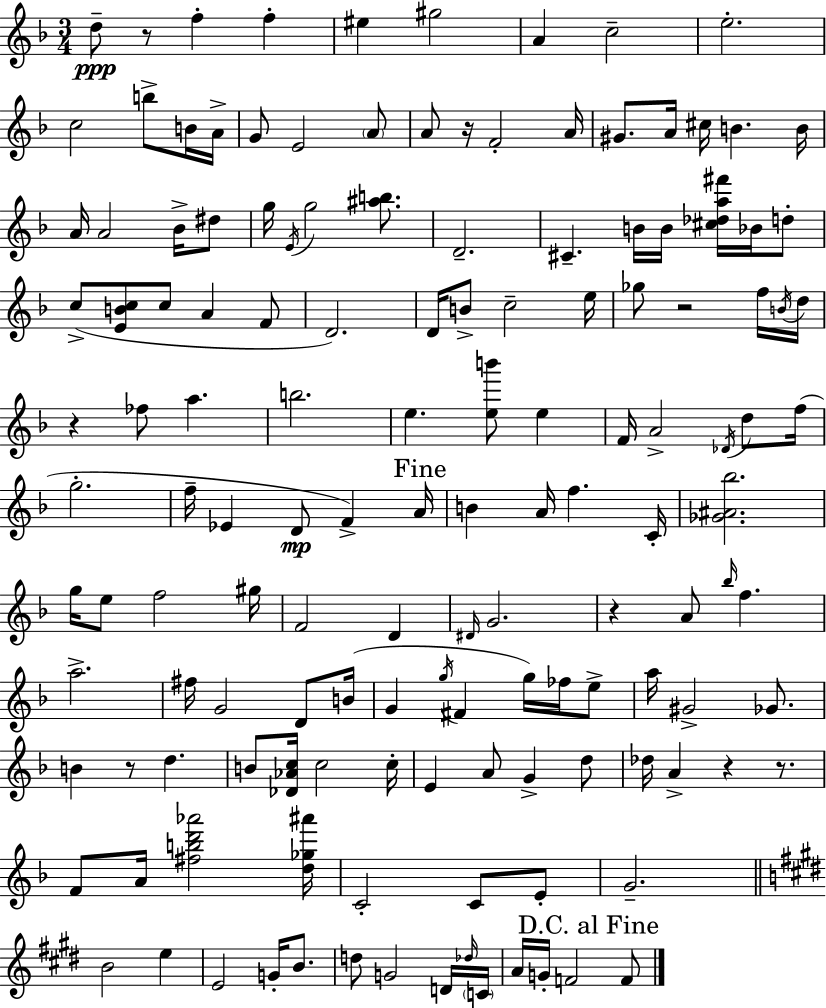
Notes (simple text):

D5/e R/e F5/q F5/q E#5/q G#5/h A4/q C5/h E5/h. C5/h B5/e B4/s A4/s G4/e E4/h A4/e A4/e R/s F4/h A4/s G#4/e. A4/s C#5/s B4/q. B4/s A4/s A4/h Bb4/s D#5/e G5/s {E4/s} G5/h [A#5,B5]/e. D4/h. C#4/q. B4/s B4/s [C#5,Db5,A5,F#6]/s Bb4/s D5/e C5/e [E4,B4,C5]/e C5/e A4/q F4/e D4/h. D4/s B4/e C5/h E5/s Gb5/e R/h F5/s {B4/s} D5/s R/q Fb5/e A5/q. B5/h. E5/q. [E5,B6]/e E5/q F4/s A4/h {Db4/s} D5/e F5/s G5/h. F5/s Eb4/q D4/e F4/q A4/s B4/q A4/s F5/q. C4/s [Gb4,A#4,Bb5]/h. G5/s E5/e F5/h G#5/s F4/h D4/q {D#4/s} G4/h. R/q A4/e {Bb5/s} F5/q. A5/h. F#5/s G4/h D4/e B4/s G4/q {G5/s} F#4/q G5/s Fb5/s E5/e A5/s G#4/h Gb4/e. B4/q R/e D5/q. B4/e [Db4,Ab4,C5]/s C5/h C5/s E4/q A4/e G4/q D5/e Db5/s A4/q R/q R/e. F4/e A4/s [F#5,B5,D6,Ab6]/h [D5,Gb5,A#6]/s C4/h C4/e E4/e G4/h. B4/h E5/q E4/h G4/s B4/e. D5/e G4/h D4/s {Db5/s} C4/s A4/s G4/s F4/h F4/e